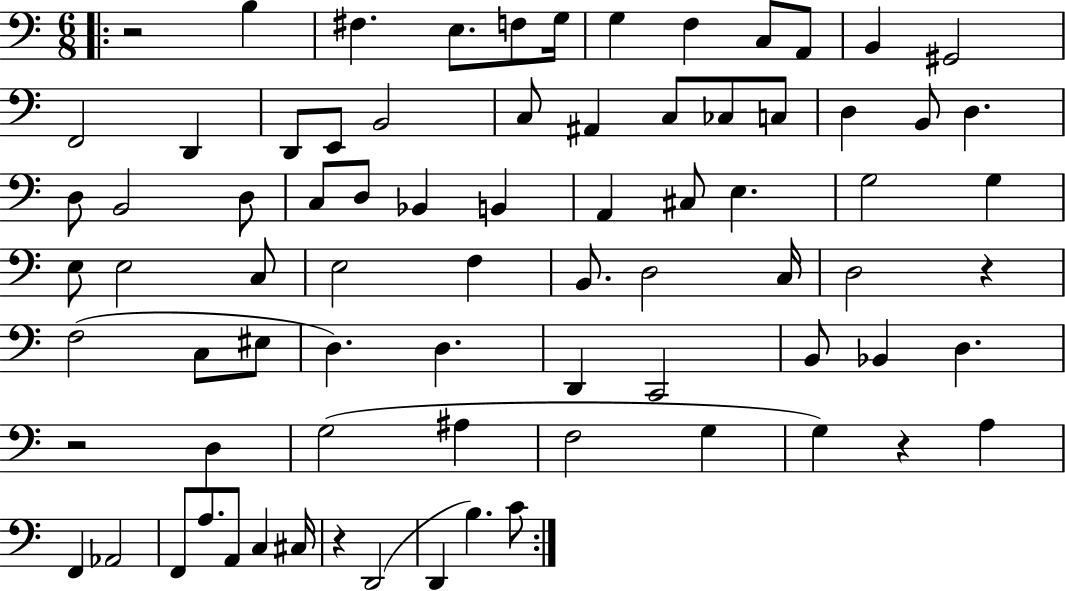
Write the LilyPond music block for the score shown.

{
  \clef bass
  \numericTimeSignature
  \time 6/8
  \key c \major
  \repeat volta 2 { \bar ".|:" r2 b4 | fis4. e8. f8 g16 | g4 f4 c8 a,8 | b,4 gis,2 | \break f,2 d,4 | d,8 e,8 b,2 | c8 ais,4 c8 ces8 c8 | d4 b,8 d4. | \break d8 b,2 d8 | c8 d8 bes,4 b,4 | a,4 cis8 e4. | g2 g4 | \break e8 e2 c8 | e2 f4 | b,8. d2 c16 | d2 r4 | \break f2( c8 eis8 | d4.) d4. | d,4 c,2 | b,8 bes,4 d4. | \break r2 d4 | g2( ais4 | f2 g4 | g4) r4 a4 | \break f,4 aes,2 | f,8 a8. a,8 c4 cis16 | r4 d,2( | d,4 b4.) c'8 | \break }
}